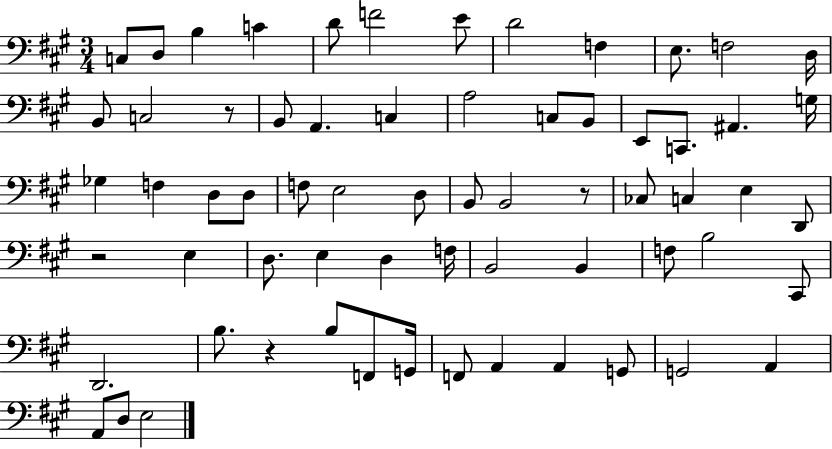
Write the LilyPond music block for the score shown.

{
  \clef bass
  \numericTimeSignature
  \time 3/4
  \key a \major
  c8 d8 b4 c'4 | d'8 f'2 e'8 | d'2 f4 | e8. f2 d16 | \break b,8 c2 r8 | b,8 a,4. c4 | a2 c8 b,8 | e,8 c,8. ais,4. g16 | \break ges4 f4 d8 d8 | f8 e2 d8 | b,8 b,2 r8 | ces8 c4 e4 d,8 | \break r2 e4 | d8. e4 d4 f16 | b,2 b,4 | f8 b2 cis,8 | \break d,2. | b8. r4 b8 f,8 g,16 | f,8 a,4 a,4 g,8 | g,2 a,4 | \break a,8 d8 e2 | \bar "|."
}